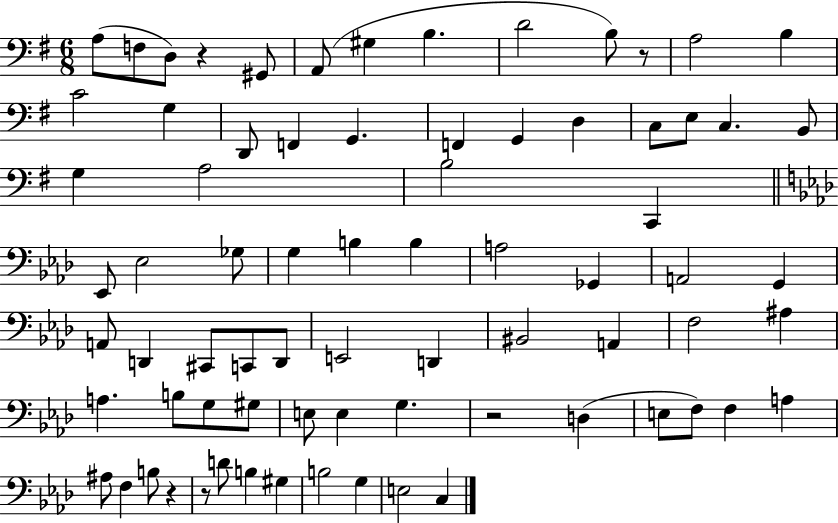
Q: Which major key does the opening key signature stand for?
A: G major